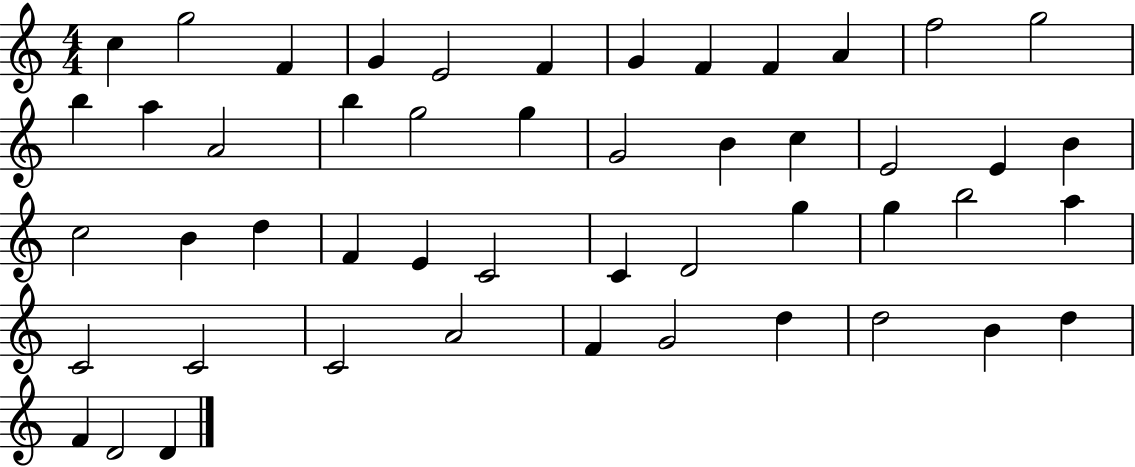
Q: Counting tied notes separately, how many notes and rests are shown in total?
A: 49